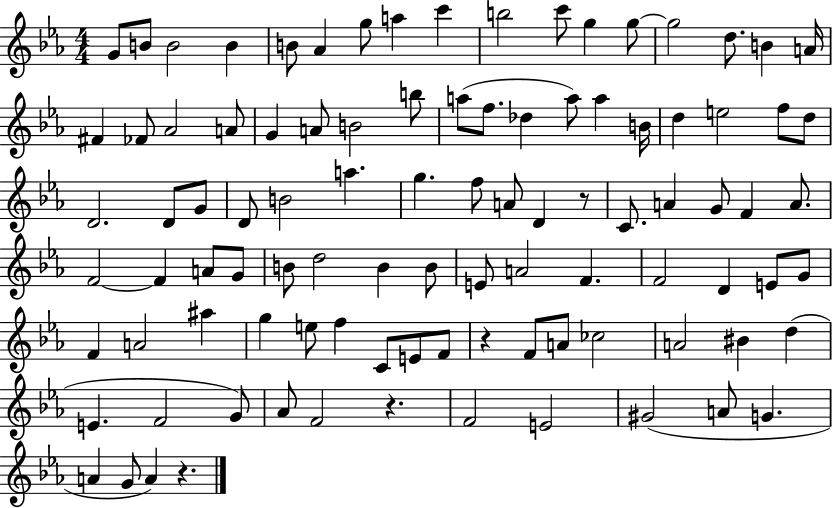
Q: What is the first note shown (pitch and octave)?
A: G4